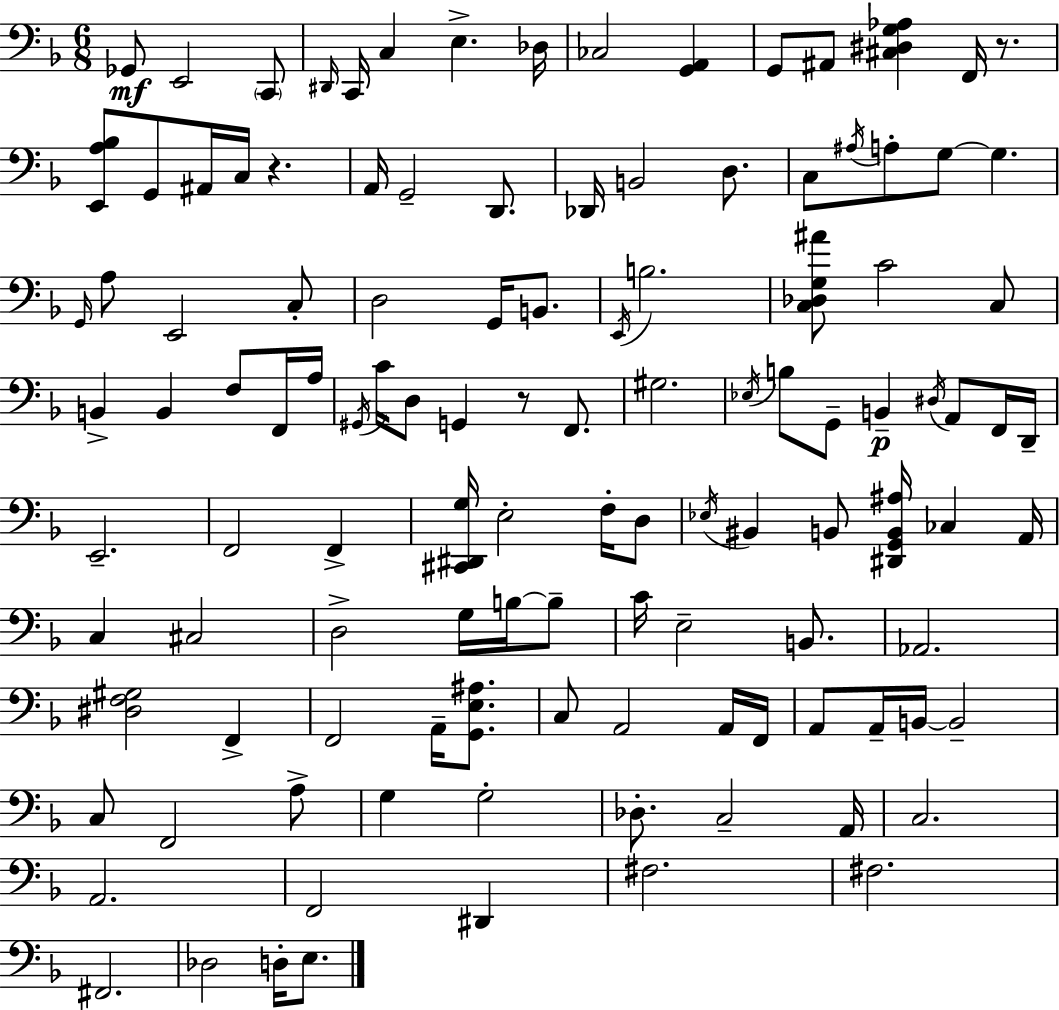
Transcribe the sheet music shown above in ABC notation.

X:1
T:
M:6/8
L:1/8
K:F clef=bass
!mf!_G,, E,,4 C,, | {^D,,/2} C,,/2 C,2 !accent!E,3 _D,/2 | _C,4 [G,,A,,]2 | G,, ^A,, [^C,^D,G,_A,]2 F,,/2 z3/2 |
[E,,A,B,] G,, ^A,,/2 C,/2 z3 | A,,/2 !tenuto!G,,4 D,,3/2 | _D,,/2 =B,,4 =D,3/2 | C, {/^A,/2} .=A, G,- G,3 |
{G,,/2} A, E,,4 .C, | D,4 G,,/2 =B,,3/2 | {/E,,/2} =B,6 | [C,_D,G,^A] C4 C, |
!accent!=B,,2 =B,,2 F, F,,/2 A,/2 | {/^G,,/2} C/2 D, =G,,2 z F,,3/2 | ^G,6 | {/_E,/2} =B, !tenuto!G,, !p!!tenuto!=B,,2 {/^D,/2} A,, F,,/2 !tenuto!=D,,/2 |
!tenuto!E,,6 | F,,4 !accent!F,,2 | [^C,,^D,,G,]/2 .E,4 .F,/2 =D, | {/_E,/2} ^B,,2 =B,, [^D,,G,,=B,,^A,]/2 _C,2 =A,,/2 |
C,2 ^C,4 | !accent!D,4 G,/2 =B,/2- !tenuto!=B, | C/2 !tenuto!E,4 =B,,3/2 | _A,,6 |
[^D,F,^G,]4 !accent!F,,2 | F,,4 !tenuto!A,,/2 [G,,E,^A,]3/2 | C, A,,4 A,,/2 F,,/2 | A,, !tenuto!A,,/2 =B,,/2- !tenuto!=B,,4 |
C, F,,4 !accent!A, | G,2 .G,4 | ._D,3/2 !tenuto!C,4 A,,/2 | C,6 |
A,,6 | F,,4 ^D,,2 | ^F,6 | ^F,6 |
^F,,6 | _D,4 .=D,/2 E,3/2 |]